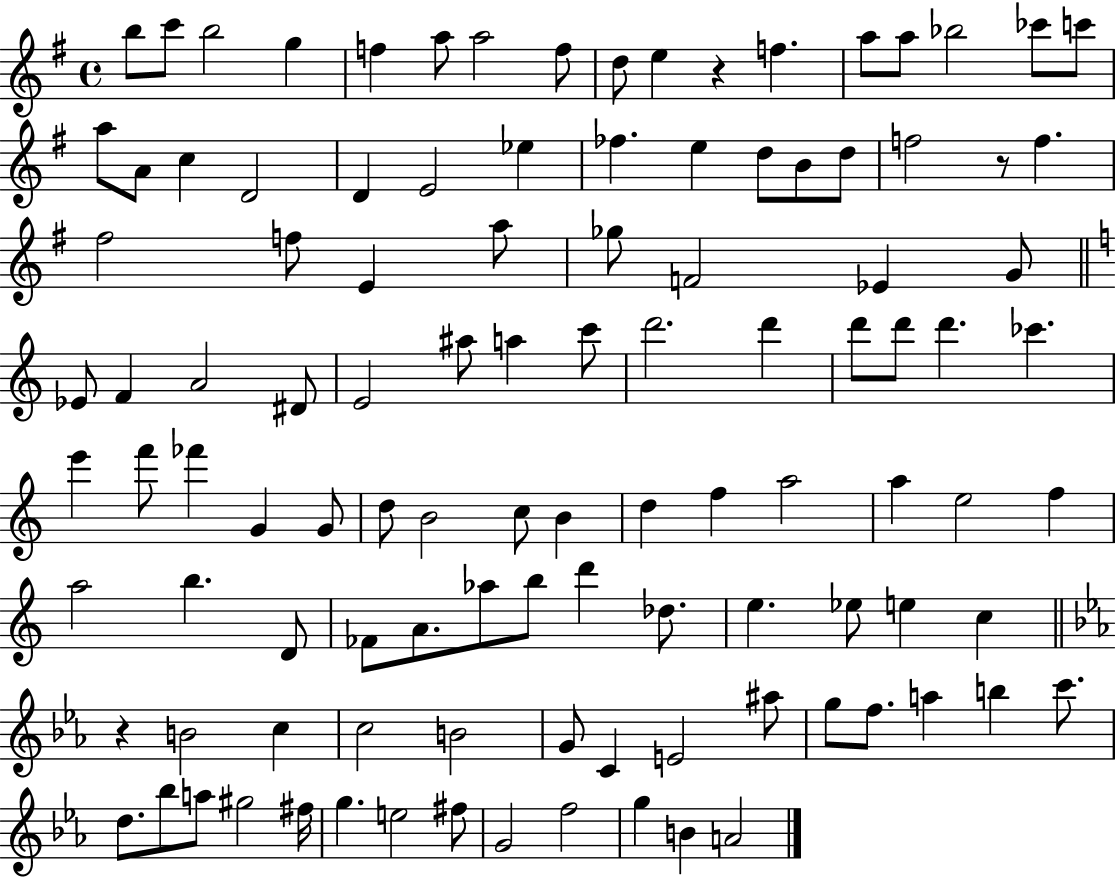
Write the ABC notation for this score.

X:1
T:
M:C
L:1/8
K:G
b c' b4 g2 | =f2 a a4 =f | d e2 z2 =f3 | a a _b4 _c' =c' |
a A c2 D4 | D2 E4 _e2 | _f3 e2 d B d | =f4 z =f3 |
f4 =f E2 a | _g =F4 _E2 =G ||
K:C
_E F2 A4 ^D | E4 ^a =a2 c' | d'6 d'2 | d' d' d'3 _c'3 |
e'2 f' _f'2 G2 G | d B4 c B2 | d2 f2 a4 | a2 e4 f2 |
a4 b3 D | _F A3/2 _a b d'2 _d3/2 | e3 _e =e2 c2 ||
K:Eb
z2 =B4 c2 | c4 =B4 | G C2 =E4 ^a | g f3/2 =a2 =b2 c'3/2 |
d3/2 b =a ^g4 ^f/2 | g3 =e4 ^f | G4 f4 | g2 =B2 =A4 |]